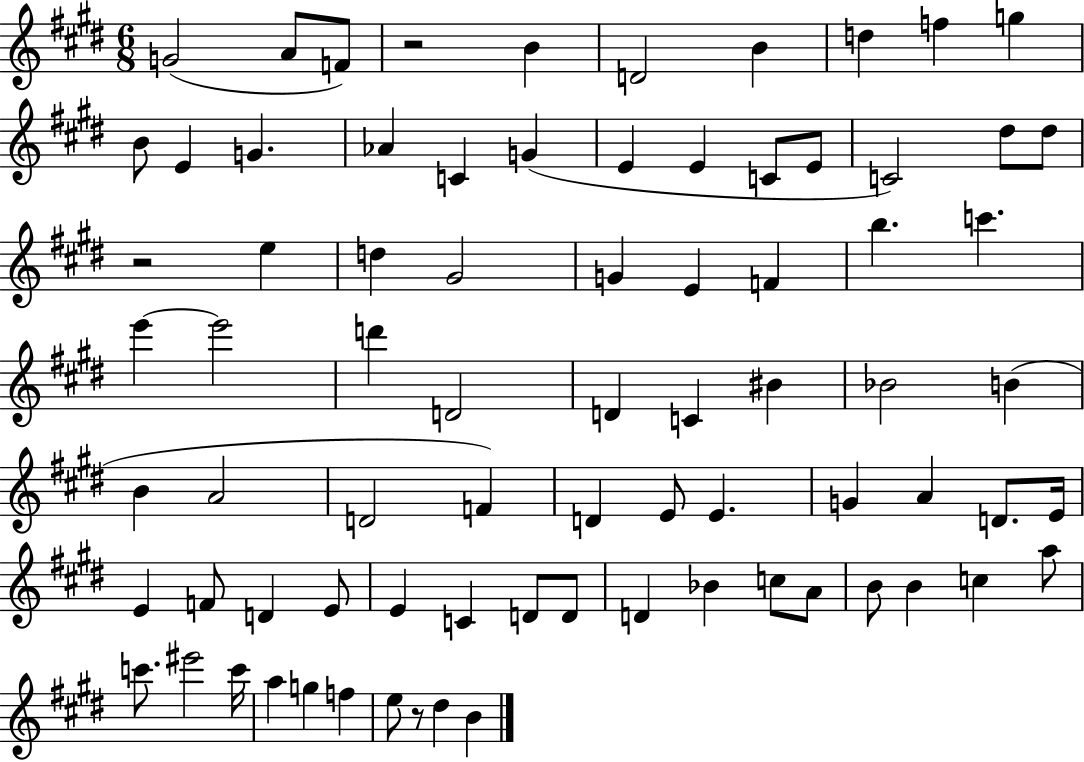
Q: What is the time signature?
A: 6/8